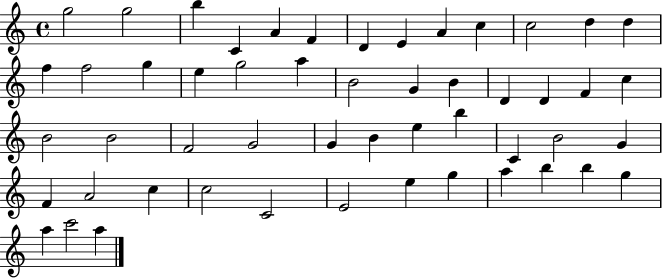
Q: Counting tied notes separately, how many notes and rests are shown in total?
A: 52